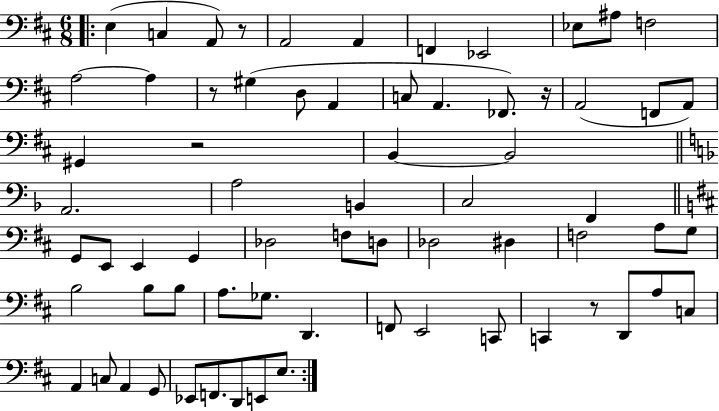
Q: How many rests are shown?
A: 5